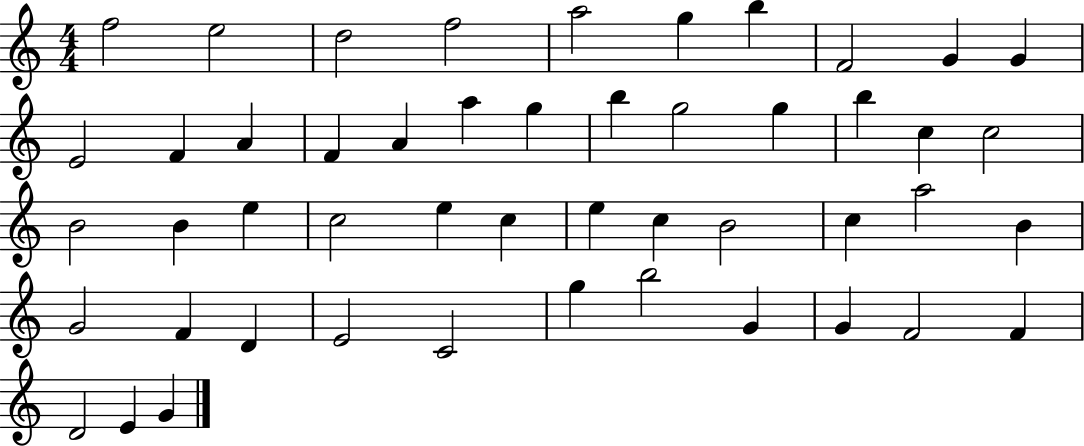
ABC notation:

X:1
T:
M:4/4
L:1/8
K:C
f4 e4 | d4 f4 | a4 g2 b2 | F4 G2 G2 |
E4 F2 A2 | F2 A2 a2 g2 | b2 g4 g2 | b2 c2 c4 |
B4 B2 e2 | c4 e2 c2 | e2 c2 B4 | c2 a4 B2 |
G4 F2 D2 | E4 C4 | g2 b4 G2 | G2 F4 F2 |
D4 E2 G2 |]